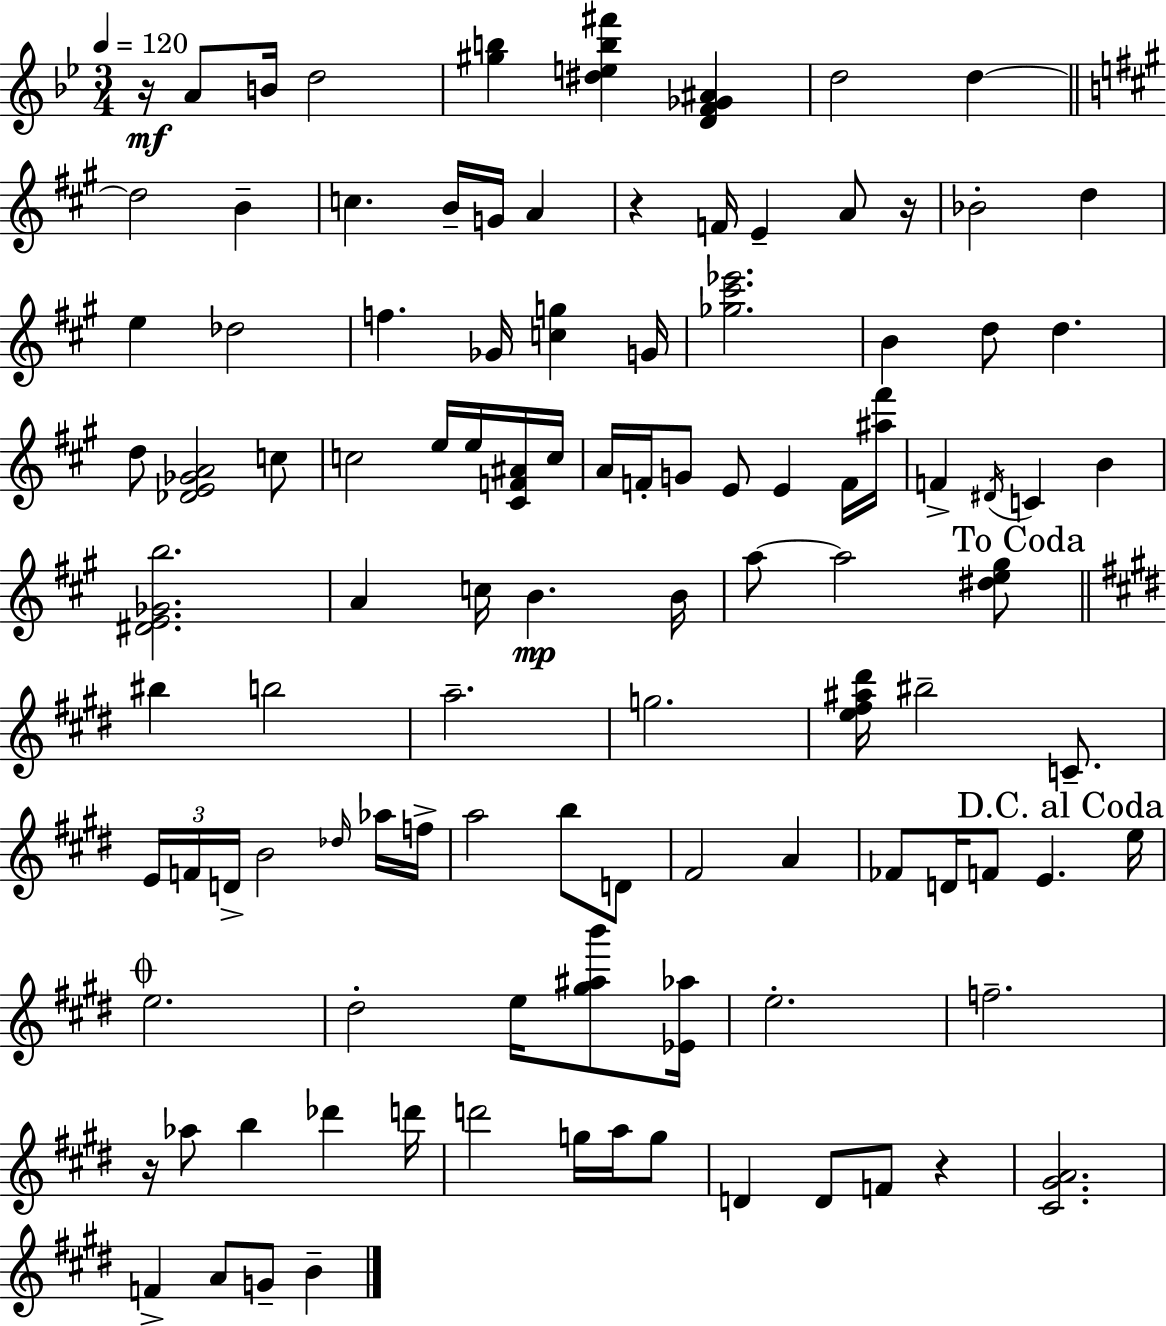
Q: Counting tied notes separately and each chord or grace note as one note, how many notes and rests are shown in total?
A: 108